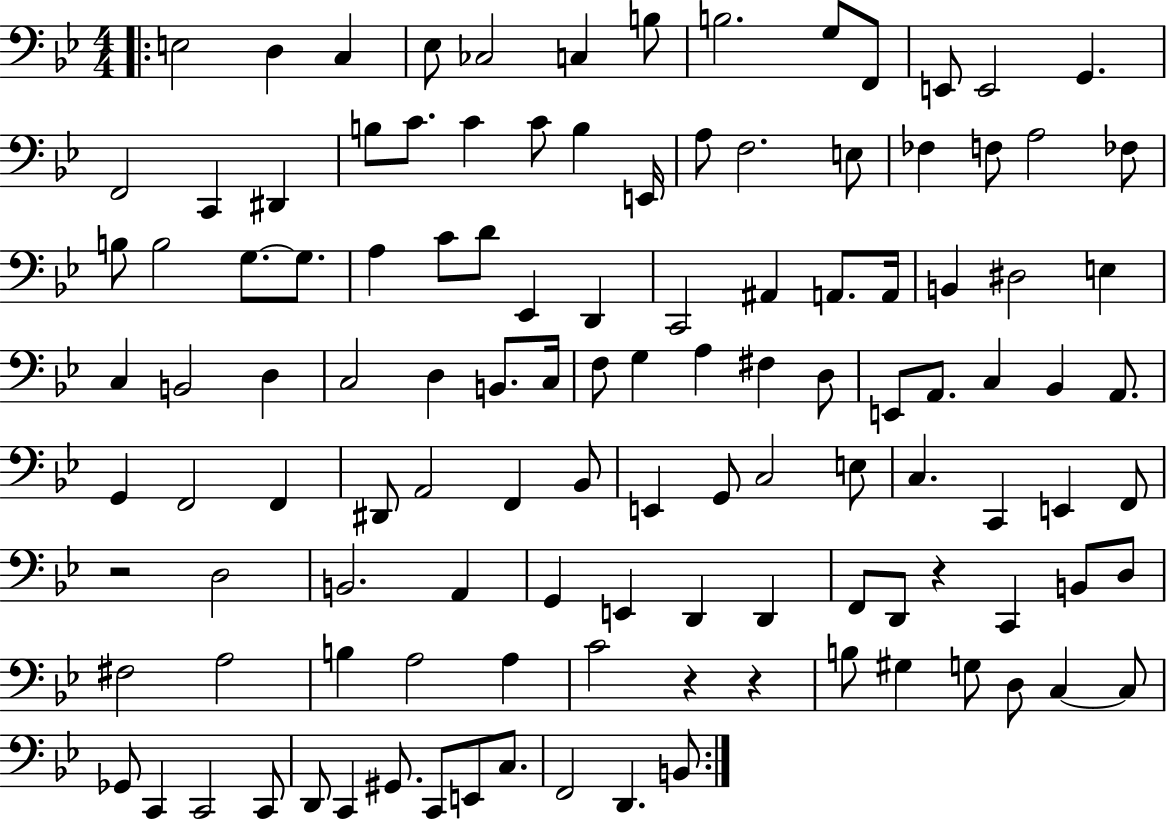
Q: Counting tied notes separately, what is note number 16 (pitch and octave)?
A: D#2